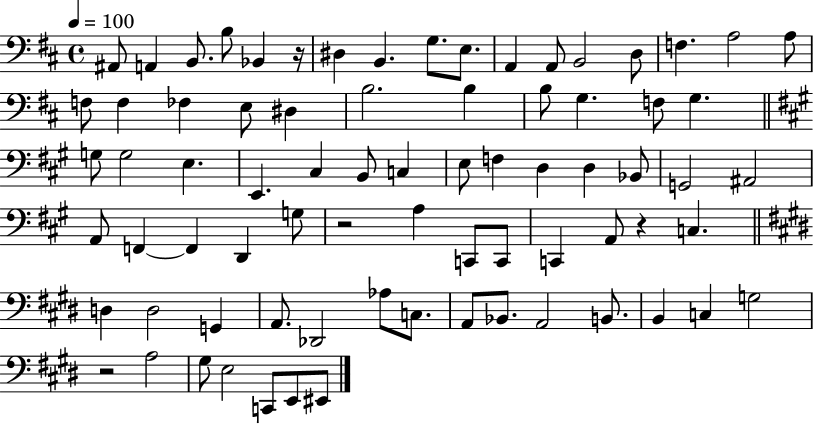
{
  \clef bass
  \time 4/4
  \defaultTimeSignature
  \key d \major
  \tempo 4 = 100
  ais,8 a,4 b,8. b8 bes,4 r16 | dis4 b,4. g8. e8. | a,4 a,8 b,2 d8 | f4. a2 a8 | \break f8 f4 fes4 e8 dis4 | b2. b4 | b8 g4. f8 g4. | \bar "||" \break \key a \major g8 g2 e4. | e,4. cis4 b,8 c4 | e8 f4 d4 d4 bes,8 | g,2 ais,2 | \break a,8 f,4~ f,4 d,4 g8 | r2 a4 c,8 c,8 | c,4 a,8 r4 c4. | \bar "||" \break \key e \major d4 d2 g,4 | a,8. des,2 aes8 c8. | a,8 bes,8. a,2 b,8. | b,4 c4 g2 | \break r2 a2 | gis8 e2 c,8 e,8 eis,8 | \bar "|."
}